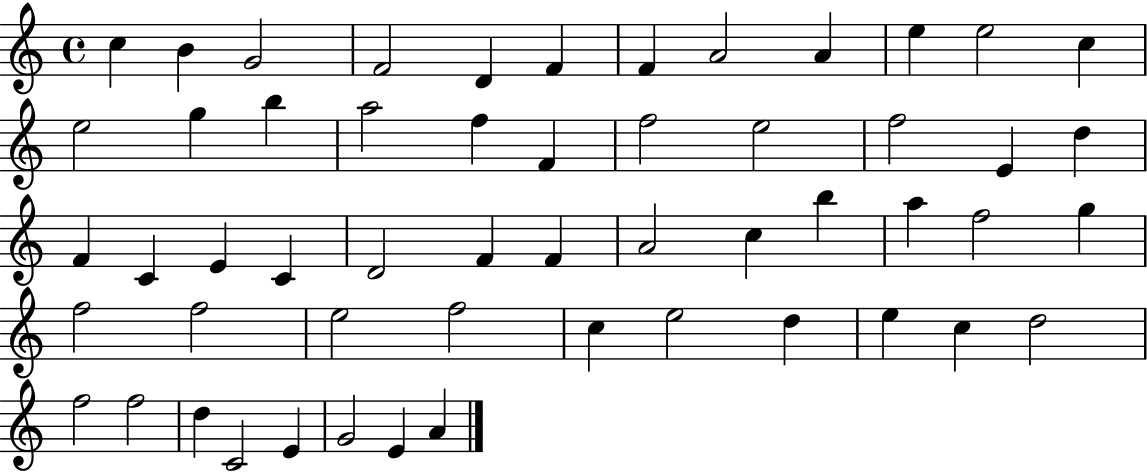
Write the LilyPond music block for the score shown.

{
  \clef treble
  \time 4/4
  \defaultTimeSignature
  \key c \major
  c''4 b'4 g'2 | f'2 d'4 f'4 | f'4 a'2 a'4 | e''4 e''2 c''4 | \break e''2 g''4 b''4 | a''2 f''4 f'4 | f''2 e''2 | f''2 e'4 d''4 | \break f'4 c'4 e'4 c'4 | d'2 f'4 f'4 | a'2 c''4 b''4 | a''4 f''2 g''4 | \break f''2 f''2 | e''2 f''2 | c''4 e''2 d''4 | e''4 c''4 d''2 | \break f''2 f''2 | d''4 c'2 e'4 | g'2 e'4 a'4 | \bar "|."
}